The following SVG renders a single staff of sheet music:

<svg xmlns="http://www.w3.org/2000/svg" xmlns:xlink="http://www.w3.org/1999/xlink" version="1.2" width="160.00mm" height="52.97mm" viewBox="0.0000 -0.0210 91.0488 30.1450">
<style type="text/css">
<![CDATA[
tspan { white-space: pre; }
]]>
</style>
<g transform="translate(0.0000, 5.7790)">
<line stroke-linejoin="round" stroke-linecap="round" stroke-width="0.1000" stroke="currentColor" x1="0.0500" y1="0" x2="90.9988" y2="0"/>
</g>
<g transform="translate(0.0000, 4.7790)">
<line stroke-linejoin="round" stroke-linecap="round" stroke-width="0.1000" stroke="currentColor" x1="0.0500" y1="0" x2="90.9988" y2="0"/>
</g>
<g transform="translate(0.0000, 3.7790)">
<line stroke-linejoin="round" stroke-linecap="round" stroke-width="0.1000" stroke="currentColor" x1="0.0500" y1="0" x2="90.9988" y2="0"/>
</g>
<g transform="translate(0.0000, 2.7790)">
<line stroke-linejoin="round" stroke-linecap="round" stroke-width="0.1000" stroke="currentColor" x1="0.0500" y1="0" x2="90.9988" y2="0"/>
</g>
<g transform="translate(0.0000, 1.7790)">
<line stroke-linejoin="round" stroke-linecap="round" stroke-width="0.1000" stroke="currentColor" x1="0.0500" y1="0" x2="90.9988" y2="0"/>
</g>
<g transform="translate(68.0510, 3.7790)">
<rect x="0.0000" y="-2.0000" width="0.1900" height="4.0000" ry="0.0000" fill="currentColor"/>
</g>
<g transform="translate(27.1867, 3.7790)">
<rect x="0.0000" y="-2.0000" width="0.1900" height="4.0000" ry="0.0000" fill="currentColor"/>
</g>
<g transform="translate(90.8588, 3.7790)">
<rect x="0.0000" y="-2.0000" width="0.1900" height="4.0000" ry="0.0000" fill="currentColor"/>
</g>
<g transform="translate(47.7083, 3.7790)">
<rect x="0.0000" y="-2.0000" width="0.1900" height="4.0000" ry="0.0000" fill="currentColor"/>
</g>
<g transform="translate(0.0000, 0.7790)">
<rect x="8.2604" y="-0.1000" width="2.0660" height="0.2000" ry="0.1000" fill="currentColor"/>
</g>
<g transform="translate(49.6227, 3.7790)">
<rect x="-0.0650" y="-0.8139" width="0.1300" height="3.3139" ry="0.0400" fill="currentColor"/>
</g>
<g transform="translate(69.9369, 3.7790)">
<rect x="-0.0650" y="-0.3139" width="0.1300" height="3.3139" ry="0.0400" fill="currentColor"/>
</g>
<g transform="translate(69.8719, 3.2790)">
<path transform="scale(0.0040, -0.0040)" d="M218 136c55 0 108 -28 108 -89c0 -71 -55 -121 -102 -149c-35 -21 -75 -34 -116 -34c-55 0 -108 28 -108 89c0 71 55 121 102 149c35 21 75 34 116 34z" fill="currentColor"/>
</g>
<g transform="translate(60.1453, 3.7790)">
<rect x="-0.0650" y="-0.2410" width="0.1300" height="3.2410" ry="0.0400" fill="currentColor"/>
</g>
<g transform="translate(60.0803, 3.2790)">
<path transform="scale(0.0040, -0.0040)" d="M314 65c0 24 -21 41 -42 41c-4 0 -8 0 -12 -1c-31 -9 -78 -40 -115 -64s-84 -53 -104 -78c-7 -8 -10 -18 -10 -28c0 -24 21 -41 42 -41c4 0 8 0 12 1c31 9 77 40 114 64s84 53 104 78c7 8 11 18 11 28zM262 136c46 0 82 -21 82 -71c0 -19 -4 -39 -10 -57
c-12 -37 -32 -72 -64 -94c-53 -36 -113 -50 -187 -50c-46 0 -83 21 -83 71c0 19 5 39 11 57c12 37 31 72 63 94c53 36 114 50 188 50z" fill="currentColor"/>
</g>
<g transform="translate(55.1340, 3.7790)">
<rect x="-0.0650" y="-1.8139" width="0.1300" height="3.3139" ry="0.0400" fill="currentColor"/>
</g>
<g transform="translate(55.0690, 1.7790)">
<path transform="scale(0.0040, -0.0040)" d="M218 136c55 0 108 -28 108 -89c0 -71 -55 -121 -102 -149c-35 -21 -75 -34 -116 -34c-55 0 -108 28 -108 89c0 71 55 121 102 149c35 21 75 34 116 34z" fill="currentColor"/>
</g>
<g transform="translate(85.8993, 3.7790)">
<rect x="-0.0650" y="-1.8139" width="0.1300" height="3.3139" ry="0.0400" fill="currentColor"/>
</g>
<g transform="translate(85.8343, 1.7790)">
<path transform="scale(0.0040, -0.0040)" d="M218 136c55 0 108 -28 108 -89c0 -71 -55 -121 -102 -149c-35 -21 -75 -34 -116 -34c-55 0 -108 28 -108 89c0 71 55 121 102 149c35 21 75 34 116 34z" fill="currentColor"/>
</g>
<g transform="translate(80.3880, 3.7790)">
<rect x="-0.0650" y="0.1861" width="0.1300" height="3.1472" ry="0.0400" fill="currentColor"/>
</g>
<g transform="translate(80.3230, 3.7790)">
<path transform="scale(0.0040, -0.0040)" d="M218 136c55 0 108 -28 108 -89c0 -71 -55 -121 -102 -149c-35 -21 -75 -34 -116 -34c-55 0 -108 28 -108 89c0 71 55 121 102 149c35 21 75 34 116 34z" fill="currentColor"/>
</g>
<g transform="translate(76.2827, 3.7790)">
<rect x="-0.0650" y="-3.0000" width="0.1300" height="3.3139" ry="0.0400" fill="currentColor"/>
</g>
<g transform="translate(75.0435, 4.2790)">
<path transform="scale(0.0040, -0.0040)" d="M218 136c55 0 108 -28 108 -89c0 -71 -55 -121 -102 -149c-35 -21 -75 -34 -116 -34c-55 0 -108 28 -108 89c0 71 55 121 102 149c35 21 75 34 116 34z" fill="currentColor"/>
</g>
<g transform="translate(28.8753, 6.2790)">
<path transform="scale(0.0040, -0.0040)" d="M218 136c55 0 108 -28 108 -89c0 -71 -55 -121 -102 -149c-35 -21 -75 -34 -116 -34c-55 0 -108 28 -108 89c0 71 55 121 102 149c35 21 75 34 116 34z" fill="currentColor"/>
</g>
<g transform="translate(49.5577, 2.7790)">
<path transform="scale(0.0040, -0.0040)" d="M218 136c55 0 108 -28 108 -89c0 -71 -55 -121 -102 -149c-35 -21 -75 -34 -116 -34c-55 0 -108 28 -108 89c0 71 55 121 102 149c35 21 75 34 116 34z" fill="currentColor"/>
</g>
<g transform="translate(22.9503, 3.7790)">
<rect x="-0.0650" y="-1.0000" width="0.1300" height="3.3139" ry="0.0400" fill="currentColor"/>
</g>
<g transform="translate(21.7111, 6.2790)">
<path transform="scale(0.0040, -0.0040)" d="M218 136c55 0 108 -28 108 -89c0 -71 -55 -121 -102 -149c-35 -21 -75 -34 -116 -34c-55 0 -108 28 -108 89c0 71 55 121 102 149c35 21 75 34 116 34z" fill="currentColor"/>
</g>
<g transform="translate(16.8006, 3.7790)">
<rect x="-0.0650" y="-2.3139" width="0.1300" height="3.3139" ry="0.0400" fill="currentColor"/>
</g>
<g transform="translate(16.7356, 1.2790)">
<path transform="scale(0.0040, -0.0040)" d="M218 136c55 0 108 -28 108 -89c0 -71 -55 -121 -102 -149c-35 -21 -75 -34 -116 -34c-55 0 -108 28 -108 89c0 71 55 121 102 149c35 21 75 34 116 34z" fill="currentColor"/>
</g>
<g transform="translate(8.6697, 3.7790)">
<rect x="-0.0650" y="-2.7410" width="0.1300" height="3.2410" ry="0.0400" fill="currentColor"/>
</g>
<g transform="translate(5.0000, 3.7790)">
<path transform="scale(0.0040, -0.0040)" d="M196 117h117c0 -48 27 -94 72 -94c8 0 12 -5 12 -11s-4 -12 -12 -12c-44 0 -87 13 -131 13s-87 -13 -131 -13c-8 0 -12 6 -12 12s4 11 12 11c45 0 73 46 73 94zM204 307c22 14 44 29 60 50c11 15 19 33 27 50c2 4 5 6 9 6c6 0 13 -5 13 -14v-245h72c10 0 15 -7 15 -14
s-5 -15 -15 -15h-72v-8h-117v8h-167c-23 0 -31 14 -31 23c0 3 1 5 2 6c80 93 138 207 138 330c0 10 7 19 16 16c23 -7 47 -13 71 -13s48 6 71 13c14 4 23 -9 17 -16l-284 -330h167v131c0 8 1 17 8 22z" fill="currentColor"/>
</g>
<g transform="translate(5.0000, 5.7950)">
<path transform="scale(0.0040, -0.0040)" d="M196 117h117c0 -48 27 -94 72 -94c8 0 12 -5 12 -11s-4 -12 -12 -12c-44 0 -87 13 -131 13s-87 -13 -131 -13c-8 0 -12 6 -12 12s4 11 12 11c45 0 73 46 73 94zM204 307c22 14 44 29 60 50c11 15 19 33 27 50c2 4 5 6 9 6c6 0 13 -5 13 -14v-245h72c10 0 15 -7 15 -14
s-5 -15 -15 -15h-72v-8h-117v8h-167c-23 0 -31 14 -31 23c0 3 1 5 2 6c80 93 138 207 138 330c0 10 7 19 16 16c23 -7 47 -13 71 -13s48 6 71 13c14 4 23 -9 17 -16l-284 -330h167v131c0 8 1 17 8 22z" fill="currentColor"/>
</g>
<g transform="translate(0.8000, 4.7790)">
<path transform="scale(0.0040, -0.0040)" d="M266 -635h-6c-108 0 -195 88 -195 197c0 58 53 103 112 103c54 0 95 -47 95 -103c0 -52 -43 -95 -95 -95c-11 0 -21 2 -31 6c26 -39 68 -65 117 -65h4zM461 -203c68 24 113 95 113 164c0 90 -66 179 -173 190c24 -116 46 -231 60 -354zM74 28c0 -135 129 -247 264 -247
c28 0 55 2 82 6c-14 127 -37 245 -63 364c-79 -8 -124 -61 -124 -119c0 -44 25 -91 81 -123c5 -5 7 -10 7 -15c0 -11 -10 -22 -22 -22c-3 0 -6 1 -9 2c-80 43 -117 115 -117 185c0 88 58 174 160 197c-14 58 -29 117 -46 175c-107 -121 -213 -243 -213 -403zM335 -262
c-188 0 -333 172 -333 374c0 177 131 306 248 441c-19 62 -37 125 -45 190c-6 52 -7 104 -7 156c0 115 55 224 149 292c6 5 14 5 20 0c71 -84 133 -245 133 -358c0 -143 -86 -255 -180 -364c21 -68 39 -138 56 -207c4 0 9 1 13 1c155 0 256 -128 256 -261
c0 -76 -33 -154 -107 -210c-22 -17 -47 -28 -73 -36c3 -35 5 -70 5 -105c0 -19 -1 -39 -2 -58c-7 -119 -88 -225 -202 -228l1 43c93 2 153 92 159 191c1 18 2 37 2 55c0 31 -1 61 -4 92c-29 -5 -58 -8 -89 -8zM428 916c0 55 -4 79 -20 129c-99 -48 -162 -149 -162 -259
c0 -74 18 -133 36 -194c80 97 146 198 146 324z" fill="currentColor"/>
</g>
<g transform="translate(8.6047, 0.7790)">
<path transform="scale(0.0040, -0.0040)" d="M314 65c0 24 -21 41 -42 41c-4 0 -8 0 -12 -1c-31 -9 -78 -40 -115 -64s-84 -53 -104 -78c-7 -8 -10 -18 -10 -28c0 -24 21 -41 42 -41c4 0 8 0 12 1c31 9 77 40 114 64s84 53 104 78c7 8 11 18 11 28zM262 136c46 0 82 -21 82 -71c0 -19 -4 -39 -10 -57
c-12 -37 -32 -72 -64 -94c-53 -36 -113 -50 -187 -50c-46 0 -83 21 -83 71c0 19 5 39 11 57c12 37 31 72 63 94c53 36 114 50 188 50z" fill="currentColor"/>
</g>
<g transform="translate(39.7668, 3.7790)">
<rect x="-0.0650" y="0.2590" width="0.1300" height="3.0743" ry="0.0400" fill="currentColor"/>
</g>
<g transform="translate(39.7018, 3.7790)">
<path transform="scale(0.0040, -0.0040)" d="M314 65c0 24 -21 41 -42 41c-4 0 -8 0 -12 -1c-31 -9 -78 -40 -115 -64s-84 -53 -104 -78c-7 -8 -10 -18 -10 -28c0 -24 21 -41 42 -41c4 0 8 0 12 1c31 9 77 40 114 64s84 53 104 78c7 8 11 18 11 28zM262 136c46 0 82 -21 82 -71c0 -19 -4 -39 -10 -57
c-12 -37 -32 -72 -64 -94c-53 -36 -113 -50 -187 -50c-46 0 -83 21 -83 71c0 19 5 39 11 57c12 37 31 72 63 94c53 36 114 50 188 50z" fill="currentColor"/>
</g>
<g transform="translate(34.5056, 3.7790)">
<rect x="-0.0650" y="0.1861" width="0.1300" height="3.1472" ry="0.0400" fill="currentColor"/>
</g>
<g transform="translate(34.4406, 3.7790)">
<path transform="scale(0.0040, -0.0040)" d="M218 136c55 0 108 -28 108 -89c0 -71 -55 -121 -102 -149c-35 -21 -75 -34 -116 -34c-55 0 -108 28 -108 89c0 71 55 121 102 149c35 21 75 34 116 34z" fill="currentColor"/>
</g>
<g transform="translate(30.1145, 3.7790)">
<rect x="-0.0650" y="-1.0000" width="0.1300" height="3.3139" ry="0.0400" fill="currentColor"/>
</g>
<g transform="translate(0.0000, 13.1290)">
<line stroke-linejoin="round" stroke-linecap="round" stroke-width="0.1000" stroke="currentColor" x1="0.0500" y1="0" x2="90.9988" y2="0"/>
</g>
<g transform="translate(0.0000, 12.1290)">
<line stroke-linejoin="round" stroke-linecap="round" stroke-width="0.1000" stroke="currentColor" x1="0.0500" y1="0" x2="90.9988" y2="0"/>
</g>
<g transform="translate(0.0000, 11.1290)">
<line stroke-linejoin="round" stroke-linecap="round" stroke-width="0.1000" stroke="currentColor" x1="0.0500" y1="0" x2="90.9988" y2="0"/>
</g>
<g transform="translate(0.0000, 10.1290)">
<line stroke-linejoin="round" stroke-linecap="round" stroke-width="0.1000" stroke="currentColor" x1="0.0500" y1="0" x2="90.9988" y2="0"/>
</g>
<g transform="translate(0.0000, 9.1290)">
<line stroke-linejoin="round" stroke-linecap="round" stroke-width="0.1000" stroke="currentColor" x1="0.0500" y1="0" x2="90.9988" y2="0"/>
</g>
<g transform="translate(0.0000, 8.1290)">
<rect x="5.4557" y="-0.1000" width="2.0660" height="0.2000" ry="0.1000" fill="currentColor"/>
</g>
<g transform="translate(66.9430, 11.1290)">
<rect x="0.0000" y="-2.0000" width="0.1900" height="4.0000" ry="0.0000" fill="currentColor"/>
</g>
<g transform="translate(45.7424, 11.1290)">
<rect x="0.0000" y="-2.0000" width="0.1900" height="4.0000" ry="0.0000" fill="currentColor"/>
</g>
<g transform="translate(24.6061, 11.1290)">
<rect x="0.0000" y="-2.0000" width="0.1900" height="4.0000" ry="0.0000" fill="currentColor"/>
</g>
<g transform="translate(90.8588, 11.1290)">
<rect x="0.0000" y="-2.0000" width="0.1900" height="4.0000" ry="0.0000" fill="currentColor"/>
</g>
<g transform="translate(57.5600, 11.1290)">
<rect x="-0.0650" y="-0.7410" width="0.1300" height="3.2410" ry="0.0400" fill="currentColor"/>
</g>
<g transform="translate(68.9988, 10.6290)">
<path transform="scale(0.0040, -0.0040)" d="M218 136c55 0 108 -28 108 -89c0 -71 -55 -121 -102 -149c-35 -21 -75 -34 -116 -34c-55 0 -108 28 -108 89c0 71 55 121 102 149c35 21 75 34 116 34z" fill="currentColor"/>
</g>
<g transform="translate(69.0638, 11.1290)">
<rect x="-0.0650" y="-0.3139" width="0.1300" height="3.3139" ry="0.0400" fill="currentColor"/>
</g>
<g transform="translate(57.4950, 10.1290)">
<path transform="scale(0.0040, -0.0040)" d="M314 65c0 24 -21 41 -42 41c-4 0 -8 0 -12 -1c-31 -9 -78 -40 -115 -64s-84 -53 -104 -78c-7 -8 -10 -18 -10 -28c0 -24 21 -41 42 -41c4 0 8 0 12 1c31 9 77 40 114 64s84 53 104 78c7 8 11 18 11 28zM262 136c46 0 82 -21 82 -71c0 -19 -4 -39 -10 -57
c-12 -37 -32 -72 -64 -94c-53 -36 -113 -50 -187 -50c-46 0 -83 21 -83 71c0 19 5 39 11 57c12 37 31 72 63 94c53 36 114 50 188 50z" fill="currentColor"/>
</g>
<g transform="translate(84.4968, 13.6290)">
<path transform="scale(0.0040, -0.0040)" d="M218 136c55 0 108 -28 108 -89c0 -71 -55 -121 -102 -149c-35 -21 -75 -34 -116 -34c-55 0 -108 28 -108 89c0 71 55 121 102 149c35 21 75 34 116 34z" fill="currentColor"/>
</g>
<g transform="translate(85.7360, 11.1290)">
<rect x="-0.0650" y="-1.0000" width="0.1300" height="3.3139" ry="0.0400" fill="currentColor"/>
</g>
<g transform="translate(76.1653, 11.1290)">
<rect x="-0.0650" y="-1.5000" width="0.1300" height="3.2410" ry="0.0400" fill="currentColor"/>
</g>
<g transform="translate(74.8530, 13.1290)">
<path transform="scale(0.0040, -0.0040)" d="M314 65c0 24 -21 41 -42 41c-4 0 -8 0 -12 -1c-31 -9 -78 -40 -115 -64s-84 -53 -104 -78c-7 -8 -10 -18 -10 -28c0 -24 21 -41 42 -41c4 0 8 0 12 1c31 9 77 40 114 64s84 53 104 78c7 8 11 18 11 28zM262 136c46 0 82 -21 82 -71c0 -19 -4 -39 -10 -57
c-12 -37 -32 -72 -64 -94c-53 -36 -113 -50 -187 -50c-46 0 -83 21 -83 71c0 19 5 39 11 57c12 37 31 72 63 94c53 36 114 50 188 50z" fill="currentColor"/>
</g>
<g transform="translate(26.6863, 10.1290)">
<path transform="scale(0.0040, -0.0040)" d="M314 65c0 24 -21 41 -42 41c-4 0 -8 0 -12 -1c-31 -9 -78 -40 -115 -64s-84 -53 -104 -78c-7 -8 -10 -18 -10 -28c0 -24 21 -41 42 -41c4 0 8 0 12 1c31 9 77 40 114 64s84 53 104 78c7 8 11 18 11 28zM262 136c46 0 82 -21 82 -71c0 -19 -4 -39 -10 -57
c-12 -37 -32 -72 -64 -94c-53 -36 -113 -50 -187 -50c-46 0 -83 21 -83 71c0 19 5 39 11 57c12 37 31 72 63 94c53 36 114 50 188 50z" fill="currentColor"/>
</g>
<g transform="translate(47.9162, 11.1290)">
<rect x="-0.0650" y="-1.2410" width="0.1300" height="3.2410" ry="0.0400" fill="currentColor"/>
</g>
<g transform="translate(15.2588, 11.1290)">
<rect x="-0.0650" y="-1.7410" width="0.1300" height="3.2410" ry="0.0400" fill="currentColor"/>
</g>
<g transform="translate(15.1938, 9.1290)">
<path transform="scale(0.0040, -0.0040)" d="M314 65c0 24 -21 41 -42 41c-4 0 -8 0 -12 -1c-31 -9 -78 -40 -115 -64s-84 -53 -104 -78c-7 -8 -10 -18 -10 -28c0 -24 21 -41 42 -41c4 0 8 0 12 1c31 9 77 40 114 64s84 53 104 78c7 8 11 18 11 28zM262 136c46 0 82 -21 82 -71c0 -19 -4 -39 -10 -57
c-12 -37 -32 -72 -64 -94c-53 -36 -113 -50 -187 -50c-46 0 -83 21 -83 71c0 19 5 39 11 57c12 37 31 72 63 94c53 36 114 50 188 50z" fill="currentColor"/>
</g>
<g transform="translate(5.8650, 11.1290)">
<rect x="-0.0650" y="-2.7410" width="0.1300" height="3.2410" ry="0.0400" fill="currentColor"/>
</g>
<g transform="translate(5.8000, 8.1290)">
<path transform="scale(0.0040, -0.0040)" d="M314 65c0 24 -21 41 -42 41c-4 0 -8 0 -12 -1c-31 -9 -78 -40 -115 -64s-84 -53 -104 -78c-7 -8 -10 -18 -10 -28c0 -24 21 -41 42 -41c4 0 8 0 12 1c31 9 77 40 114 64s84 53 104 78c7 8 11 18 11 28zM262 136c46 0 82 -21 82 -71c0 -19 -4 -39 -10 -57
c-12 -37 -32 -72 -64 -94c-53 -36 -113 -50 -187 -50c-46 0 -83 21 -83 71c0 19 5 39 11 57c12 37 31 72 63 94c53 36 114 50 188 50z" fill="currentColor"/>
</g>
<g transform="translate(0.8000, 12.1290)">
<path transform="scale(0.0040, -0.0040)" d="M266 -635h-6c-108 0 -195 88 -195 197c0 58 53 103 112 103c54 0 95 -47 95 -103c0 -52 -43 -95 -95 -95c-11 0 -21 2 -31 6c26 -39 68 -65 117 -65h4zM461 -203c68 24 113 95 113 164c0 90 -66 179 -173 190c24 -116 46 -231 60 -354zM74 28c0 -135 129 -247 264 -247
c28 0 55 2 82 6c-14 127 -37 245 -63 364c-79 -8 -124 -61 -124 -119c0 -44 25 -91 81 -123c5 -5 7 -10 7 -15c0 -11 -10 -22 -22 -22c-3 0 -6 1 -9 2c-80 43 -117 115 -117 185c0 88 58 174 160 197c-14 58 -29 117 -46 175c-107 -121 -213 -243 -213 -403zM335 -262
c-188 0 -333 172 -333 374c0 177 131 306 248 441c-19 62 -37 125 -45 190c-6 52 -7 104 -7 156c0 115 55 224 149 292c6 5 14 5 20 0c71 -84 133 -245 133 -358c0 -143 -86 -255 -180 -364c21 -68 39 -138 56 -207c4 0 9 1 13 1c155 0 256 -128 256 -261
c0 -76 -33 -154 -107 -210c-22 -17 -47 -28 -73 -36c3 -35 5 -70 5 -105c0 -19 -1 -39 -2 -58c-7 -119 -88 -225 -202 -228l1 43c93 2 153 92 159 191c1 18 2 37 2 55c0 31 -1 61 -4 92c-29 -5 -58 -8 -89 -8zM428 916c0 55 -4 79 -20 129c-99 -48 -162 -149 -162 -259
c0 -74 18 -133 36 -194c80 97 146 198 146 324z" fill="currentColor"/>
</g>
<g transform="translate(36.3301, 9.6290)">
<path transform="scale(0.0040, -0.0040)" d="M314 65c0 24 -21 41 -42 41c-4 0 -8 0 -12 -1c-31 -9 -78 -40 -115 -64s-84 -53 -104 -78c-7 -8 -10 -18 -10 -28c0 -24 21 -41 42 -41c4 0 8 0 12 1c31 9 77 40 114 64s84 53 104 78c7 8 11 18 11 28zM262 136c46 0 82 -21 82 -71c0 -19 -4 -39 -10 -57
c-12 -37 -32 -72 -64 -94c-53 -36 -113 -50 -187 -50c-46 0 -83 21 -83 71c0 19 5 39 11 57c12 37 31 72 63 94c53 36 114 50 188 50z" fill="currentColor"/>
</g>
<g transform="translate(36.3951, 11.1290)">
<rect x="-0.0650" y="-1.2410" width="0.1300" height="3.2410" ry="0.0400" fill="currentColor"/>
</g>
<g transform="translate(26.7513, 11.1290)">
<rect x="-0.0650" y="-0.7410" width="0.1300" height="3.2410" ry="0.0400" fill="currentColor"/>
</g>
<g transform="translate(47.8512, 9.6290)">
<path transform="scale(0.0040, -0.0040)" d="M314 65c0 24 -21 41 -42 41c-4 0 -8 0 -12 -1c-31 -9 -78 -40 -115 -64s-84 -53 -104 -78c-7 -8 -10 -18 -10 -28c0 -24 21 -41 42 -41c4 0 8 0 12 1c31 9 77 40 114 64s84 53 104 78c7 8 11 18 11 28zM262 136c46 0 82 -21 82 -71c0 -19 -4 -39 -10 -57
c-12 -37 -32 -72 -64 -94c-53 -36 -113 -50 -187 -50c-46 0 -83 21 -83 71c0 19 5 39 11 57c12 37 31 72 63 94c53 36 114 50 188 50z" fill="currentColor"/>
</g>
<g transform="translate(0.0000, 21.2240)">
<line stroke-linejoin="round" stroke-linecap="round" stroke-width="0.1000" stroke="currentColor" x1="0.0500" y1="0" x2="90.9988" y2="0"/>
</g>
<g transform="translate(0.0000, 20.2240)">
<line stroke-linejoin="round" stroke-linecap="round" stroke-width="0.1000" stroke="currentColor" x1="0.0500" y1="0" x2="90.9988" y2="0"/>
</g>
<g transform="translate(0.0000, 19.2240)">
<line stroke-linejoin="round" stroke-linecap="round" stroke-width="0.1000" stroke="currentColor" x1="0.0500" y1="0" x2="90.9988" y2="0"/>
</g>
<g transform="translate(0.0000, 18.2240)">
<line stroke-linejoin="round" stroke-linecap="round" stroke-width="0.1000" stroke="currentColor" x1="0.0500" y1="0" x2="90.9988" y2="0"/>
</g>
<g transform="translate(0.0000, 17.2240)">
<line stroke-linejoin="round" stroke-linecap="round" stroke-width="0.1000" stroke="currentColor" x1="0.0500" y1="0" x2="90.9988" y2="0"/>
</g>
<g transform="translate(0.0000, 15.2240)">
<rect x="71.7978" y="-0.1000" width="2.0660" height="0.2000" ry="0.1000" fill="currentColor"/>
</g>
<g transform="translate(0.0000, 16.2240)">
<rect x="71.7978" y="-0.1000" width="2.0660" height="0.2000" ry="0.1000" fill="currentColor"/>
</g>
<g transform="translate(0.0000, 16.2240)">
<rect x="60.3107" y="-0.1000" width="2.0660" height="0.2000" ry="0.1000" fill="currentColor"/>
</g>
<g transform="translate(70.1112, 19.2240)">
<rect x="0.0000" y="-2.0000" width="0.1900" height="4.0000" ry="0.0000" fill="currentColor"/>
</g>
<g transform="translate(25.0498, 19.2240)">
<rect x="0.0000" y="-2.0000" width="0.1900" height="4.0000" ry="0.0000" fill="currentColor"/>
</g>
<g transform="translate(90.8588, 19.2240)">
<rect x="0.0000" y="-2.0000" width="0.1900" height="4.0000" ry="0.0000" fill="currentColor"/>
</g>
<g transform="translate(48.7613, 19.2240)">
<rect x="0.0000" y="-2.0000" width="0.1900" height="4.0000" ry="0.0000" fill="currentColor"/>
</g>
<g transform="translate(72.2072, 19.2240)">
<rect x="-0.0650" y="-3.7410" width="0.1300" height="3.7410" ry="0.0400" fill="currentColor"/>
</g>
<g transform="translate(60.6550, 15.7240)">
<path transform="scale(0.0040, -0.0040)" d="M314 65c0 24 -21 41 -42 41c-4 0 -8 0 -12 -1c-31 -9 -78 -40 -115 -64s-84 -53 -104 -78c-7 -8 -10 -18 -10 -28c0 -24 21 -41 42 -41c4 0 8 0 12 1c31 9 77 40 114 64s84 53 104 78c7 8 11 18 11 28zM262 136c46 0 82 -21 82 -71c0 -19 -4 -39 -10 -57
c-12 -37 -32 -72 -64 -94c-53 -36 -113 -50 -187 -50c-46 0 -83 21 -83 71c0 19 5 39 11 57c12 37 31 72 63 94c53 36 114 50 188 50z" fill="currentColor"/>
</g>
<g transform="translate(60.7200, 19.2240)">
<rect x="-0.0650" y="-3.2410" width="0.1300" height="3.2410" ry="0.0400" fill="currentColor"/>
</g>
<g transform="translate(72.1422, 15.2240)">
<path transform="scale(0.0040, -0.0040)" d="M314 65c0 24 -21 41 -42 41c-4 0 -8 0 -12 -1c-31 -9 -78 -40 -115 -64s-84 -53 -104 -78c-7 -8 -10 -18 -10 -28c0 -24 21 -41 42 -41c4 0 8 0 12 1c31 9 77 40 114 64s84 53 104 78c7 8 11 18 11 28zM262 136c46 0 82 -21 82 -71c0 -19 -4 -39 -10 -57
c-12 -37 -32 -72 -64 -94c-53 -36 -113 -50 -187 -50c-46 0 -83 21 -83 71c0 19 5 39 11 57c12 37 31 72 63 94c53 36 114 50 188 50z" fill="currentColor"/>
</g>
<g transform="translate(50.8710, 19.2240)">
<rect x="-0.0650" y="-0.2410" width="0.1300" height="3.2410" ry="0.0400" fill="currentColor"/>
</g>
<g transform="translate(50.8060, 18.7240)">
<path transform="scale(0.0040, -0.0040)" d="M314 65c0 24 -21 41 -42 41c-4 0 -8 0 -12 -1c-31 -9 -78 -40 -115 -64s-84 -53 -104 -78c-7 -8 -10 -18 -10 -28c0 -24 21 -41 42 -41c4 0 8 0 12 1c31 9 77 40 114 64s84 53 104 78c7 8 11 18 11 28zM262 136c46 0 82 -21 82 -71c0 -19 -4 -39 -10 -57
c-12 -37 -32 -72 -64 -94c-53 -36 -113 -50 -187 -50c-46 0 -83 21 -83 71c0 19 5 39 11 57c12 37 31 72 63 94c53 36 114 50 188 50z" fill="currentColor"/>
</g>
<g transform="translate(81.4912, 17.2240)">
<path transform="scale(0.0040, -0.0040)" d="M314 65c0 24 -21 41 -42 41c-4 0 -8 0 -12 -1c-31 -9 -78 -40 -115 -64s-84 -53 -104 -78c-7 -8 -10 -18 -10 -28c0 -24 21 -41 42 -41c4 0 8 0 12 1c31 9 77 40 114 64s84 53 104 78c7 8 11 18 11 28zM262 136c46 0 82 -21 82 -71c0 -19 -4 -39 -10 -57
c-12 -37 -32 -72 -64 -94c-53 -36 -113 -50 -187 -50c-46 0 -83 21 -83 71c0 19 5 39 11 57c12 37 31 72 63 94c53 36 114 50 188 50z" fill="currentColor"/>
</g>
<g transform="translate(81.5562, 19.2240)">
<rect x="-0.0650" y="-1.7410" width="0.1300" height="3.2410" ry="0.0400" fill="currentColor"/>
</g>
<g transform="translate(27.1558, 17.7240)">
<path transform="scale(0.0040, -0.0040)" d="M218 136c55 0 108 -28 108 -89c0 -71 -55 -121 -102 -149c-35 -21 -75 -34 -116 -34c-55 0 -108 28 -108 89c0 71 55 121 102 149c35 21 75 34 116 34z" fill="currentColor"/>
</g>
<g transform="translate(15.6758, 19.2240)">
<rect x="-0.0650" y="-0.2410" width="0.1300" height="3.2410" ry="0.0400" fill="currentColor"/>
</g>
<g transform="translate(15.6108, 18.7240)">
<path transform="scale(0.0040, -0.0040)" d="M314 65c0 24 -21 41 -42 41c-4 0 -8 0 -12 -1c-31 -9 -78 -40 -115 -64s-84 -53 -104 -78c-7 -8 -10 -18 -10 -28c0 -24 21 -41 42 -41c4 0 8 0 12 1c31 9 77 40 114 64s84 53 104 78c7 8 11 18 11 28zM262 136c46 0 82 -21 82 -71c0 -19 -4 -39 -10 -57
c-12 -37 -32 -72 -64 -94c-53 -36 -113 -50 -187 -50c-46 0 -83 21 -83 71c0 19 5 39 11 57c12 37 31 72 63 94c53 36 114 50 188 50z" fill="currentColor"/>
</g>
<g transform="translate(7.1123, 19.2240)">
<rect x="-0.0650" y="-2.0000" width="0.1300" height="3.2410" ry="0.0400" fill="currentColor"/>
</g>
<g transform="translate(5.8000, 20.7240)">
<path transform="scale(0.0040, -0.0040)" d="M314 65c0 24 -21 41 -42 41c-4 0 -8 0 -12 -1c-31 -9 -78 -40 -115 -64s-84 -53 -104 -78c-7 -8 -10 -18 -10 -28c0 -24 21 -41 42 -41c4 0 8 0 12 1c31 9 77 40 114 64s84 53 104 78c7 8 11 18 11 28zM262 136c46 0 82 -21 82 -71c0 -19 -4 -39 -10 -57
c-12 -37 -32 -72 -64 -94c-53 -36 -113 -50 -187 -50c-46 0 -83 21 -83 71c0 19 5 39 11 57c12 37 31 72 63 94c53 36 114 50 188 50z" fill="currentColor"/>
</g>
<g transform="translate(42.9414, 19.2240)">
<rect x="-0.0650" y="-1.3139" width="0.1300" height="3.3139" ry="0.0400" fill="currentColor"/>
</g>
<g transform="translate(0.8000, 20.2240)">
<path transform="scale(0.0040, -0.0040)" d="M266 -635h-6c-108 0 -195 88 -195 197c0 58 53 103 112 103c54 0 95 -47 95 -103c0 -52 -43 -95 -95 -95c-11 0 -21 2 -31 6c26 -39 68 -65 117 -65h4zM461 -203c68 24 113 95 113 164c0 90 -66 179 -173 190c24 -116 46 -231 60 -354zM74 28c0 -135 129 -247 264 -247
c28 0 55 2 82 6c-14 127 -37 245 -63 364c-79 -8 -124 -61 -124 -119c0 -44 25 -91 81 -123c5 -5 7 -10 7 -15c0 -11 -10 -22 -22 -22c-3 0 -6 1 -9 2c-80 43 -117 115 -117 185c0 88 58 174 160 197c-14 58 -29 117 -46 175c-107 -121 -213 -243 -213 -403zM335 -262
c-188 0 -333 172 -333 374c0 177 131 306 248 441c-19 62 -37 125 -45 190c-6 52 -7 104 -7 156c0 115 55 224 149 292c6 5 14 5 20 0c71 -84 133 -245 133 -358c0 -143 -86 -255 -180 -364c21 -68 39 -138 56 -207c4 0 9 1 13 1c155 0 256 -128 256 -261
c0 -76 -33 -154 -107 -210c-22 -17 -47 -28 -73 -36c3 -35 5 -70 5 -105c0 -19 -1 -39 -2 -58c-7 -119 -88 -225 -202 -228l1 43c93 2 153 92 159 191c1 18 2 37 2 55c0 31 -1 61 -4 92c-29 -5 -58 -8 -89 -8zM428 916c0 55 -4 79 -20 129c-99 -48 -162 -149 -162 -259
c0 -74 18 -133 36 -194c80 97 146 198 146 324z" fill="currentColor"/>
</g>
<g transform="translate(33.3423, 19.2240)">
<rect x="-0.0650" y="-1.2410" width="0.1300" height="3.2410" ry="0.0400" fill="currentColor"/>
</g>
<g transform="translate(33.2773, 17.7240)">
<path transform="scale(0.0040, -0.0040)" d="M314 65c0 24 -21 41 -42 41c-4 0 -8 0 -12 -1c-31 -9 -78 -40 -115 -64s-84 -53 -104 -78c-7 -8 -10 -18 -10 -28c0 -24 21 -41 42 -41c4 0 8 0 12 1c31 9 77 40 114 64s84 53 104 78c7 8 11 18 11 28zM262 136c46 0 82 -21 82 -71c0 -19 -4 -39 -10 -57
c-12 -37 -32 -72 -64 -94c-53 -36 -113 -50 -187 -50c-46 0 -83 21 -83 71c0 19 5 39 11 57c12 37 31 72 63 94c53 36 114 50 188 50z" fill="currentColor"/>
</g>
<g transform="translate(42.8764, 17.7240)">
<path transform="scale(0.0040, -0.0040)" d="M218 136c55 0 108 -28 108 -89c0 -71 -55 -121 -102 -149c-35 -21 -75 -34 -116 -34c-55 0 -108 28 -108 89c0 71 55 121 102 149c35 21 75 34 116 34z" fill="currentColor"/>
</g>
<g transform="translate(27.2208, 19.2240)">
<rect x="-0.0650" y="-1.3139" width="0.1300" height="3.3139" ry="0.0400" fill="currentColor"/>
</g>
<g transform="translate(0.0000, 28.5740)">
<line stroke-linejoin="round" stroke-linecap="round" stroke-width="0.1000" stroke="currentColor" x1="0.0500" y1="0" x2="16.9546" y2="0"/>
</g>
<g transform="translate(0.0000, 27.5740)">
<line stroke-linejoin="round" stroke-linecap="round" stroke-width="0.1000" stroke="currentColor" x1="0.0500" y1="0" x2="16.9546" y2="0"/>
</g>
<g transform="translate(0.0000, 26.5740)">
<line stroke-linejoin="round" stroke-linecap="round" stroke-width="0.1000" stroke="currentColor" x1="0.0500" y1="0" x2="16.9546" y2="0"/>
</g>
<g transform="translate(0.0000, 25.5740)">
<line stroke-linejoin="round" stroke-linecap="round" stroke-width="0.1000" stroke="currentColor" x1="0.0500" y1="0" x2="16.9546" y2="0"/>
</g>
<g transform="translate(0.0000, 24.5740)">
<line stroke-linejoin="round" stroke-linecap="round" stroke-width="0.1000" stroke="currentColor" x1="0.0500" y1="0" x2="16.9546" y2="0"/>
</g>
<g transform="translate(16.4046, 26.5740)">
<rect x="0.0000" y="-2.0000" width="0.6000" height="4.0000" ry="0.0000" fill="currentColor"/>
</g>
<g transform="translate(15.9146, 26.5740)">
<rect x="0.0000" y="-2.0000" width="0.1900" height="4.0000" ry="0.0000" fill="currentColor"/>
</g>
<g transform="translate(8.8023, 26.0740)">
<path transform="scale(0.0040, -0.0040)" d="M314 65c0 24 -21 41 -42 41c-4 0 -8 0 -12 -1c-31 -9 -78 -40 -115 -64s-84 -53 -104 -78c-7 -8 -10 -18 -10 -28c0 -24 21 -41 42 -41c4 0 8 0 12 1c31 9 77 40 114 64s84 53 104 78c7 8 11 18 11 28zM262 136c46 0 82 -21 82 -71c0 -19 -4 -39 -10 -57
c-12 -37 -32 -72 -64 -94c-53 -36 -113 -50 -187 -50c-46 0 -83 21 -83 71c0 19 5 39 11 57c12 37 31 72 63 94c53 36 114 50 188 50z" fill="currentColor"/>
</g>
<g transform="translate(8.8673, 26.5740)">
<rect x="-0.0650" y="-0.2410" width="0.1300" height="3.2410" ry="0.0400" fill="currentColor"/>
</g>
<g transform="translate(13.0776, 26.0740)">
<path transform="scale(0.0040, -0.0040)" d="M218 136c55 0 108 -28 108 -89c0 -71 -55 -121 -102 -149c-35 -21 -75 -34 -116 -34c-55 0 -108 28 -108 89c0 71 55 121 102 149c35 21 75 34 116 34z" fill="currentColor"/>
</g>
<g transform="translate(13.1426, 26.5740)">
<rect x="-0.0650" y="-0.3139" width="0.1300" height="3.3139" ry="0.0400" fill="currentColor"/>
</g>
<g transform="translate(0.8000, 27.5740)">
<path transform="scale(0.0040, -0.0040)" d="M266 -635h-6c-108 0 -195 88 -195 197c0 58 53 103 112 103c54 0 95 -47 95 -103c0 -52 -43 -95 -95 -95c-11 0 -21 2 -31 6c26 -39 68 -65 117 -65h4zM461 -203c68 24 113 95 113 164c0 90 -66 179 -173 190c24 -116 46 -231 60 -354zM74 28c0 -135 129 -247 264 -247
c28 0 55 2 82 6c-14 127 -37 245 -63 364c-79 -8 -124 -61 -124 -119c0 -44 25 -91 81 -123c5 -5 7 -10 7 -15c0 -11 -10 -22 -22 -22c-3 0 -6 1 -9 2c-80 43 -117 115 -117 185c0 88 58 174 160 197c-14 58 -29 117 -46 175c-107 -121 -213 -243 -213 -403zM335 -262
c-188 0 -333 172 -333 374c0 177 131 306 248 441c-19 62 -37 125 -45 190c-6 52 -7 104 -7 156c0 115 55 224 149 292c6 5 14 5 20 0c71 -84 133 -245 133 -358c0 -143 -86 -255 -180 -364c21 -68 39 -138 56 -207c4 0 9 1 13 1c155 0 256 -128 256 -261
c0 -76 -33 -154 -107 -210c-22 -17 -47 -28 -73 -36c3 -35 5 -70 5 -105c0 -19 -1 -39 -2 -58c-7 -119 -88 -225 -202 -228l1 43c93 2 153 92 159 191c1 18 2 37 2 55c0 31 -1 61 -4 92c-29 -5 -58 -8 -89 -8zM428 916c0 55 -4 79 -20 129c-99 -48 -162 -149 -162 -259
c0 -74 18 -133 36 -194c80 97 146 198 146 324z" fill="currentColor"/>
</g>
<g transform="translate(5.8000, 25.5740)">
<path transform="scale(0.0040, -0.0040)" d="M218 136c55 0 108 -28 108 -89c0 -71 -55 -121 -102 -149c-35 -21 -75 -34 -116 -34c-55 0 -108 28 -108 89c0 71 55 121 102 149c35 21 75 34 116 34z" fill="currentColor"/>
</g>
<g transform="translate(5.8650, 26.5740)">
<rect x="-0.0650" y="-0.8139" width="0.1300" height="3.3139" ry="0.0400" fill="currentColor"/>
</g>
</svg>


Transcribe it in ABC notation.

X:1
T:
M:4/4
L:1/8
K:C
a4 g2 D2 | D2 B2 B4 | d2 f2 c4 | c2 A2 B2 f2 |
a4 f4 | d4 e4 | e4 d4 | c2 E4 D2 |
F4 c4 | e2 e4 e2 | c4 b4 | c'4 f4 |
d2 c4 c2 |]